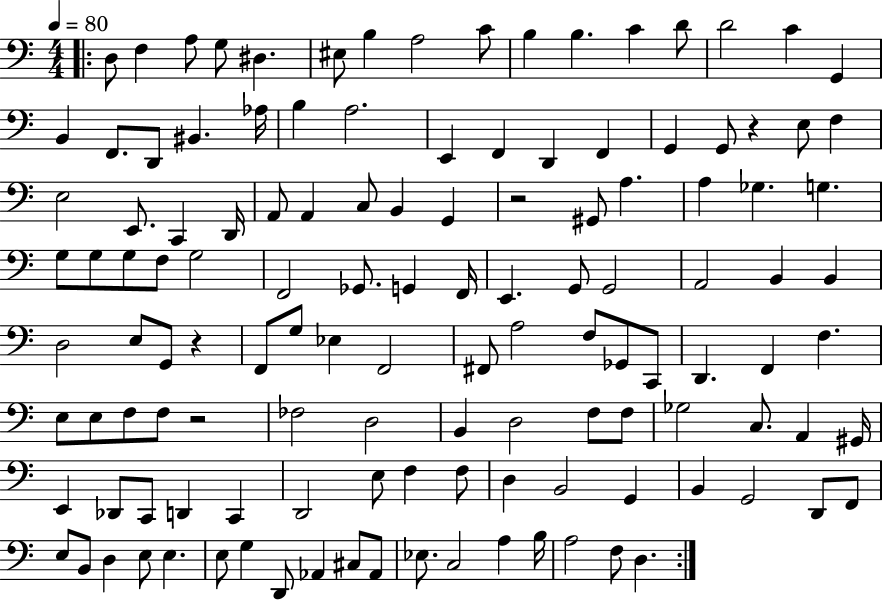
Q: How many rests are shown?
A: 4